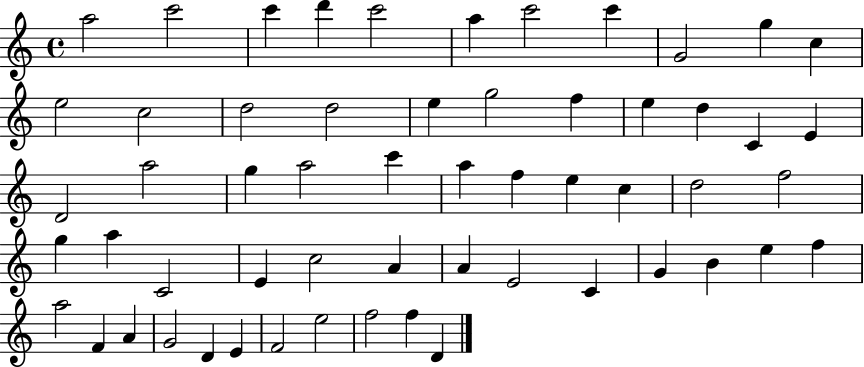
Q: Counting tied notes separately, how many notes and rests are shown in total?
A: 57